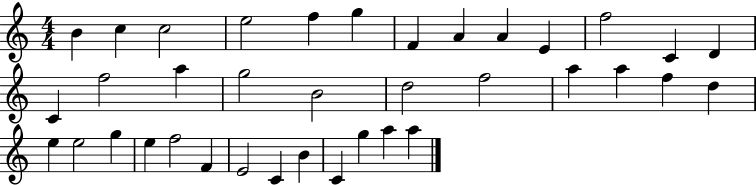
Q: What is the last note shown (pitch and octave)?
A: A5